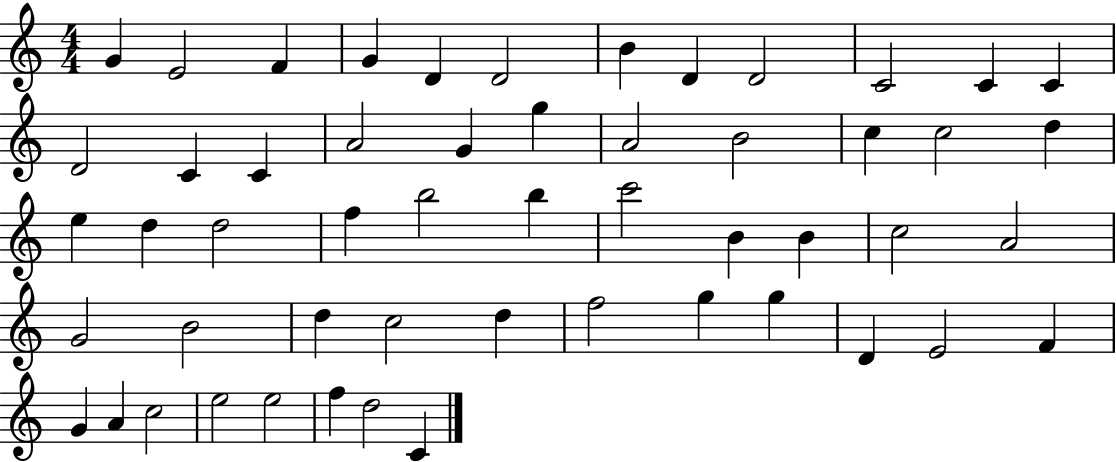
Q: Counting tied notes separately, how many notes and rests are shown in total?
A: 53